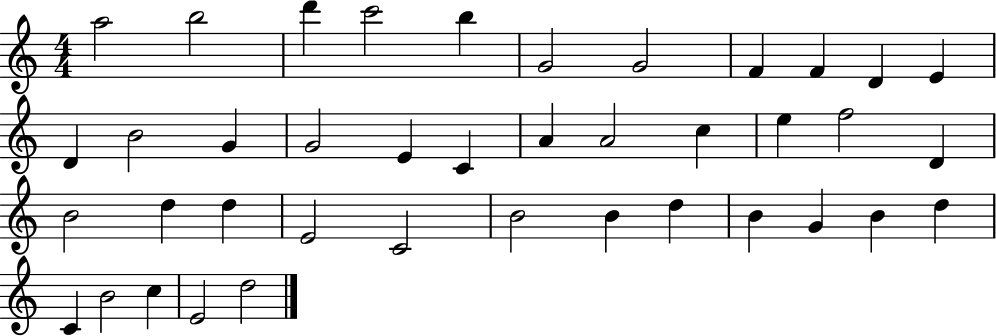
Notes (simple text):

A5/h B5/h D6/q C6/h B5/q G4/h G4/h F4/q F4/q D4/q E4/q D4/q B4/h G4/q G4/h E4/q C4/q A4/q A4/h C5/q E5/q F5/h D4/q B4/h D5/q D5/q E4/h C4/h B4/h B4/q D5/q B4/q G4/q B4/q D5/q C4/q B4/h C5/q E4/h D5/h